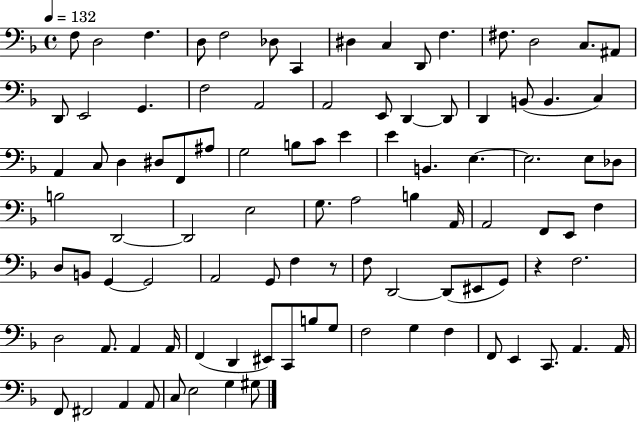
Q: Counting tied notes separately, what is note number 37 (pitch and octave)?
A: C4